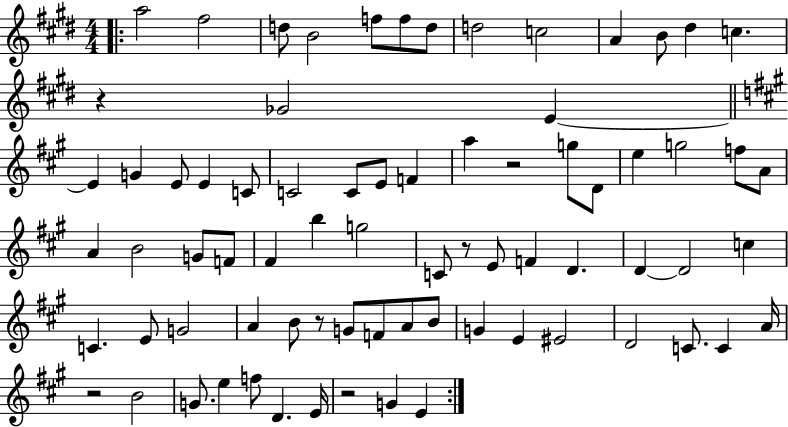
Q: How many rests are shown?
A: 6